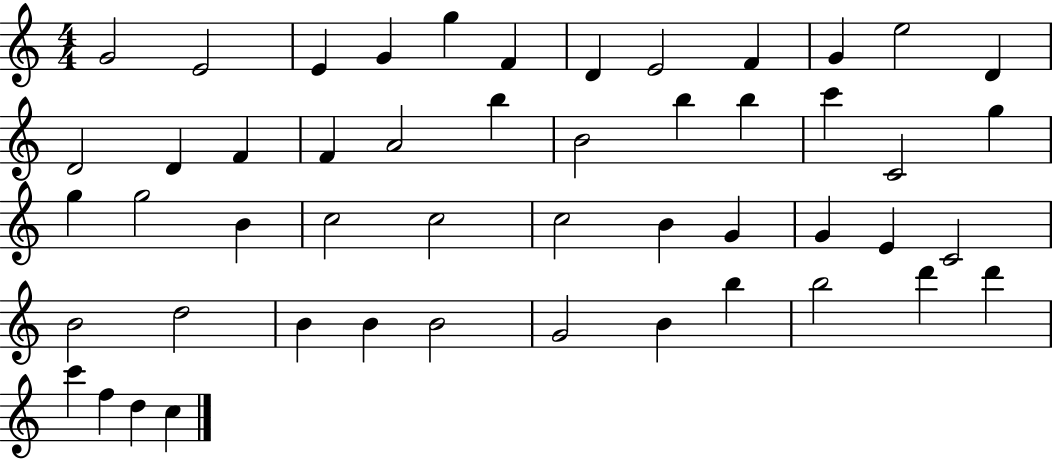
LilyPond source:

{
  \clef treble
  \numericTimeSignature
  \time 4/4
  \key c \major
  g'2 e'2 | e'4 g'4 g''4 f'4 | d'4 e'2 f'4 | g'4 e''2 d'4 | \break d'2 d'4 f'4 | f'4 a'2 b''4 | b'2 b''4 b''4 | c'''4 c'2 g''4 | \break g''4 g''2 b'4 | c''2 c''2 | c''2 b'4 g'4 | g'4 e'4 c'2 | \break b'2 d''2 | b'4 b'4 b'2 | g'2 b'4 b''4 | b''2 d'''4 d'''4 | \break c'''4 f''4 d''4 c''4 | \bar "|."
}